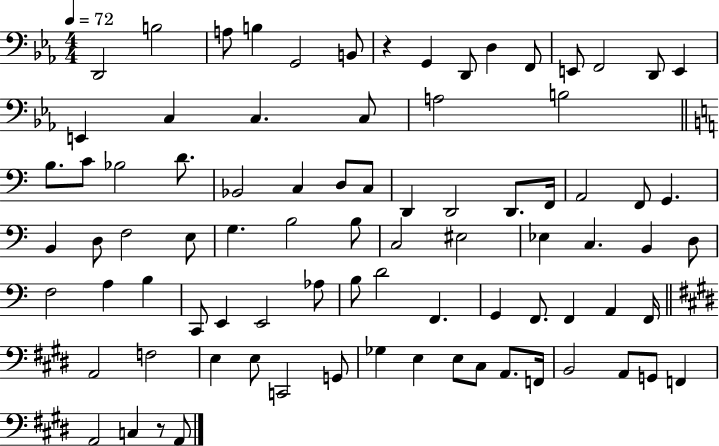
D2/h B3/h A3/e B3/q G2/h B2/e R/q G2/q D2/e D3/q F2/e E2/e F2/h D2/e E2/q E2/q C3/q C3/q. C3/e A3/h B3/h B3/e. C4/e Bb3/h D4/e. Bb2/h C3/q D3/e C3/e D2/q D2/h D2/e. F2/s A2/h F2/e G2/q. B2/q D3/e F3/h E3/e G3/q. B3/h B3/e C3/h E#3/h Eb3/q C3/q. B2/q D3/e F3/h A3/q B3/q C2/e E2/q E2/h Ab3/e B3/e D4/h F2/q. G2/q F2/e. F2/q A2/q F2/s A2/h F3/h E3/q E3/e C2/h G2/e Gb3/q E3/q E3/e C#3/e A2/e. F2/s B2/h A2/e G2/e F2/q A2/h C3/q R/e A2/e